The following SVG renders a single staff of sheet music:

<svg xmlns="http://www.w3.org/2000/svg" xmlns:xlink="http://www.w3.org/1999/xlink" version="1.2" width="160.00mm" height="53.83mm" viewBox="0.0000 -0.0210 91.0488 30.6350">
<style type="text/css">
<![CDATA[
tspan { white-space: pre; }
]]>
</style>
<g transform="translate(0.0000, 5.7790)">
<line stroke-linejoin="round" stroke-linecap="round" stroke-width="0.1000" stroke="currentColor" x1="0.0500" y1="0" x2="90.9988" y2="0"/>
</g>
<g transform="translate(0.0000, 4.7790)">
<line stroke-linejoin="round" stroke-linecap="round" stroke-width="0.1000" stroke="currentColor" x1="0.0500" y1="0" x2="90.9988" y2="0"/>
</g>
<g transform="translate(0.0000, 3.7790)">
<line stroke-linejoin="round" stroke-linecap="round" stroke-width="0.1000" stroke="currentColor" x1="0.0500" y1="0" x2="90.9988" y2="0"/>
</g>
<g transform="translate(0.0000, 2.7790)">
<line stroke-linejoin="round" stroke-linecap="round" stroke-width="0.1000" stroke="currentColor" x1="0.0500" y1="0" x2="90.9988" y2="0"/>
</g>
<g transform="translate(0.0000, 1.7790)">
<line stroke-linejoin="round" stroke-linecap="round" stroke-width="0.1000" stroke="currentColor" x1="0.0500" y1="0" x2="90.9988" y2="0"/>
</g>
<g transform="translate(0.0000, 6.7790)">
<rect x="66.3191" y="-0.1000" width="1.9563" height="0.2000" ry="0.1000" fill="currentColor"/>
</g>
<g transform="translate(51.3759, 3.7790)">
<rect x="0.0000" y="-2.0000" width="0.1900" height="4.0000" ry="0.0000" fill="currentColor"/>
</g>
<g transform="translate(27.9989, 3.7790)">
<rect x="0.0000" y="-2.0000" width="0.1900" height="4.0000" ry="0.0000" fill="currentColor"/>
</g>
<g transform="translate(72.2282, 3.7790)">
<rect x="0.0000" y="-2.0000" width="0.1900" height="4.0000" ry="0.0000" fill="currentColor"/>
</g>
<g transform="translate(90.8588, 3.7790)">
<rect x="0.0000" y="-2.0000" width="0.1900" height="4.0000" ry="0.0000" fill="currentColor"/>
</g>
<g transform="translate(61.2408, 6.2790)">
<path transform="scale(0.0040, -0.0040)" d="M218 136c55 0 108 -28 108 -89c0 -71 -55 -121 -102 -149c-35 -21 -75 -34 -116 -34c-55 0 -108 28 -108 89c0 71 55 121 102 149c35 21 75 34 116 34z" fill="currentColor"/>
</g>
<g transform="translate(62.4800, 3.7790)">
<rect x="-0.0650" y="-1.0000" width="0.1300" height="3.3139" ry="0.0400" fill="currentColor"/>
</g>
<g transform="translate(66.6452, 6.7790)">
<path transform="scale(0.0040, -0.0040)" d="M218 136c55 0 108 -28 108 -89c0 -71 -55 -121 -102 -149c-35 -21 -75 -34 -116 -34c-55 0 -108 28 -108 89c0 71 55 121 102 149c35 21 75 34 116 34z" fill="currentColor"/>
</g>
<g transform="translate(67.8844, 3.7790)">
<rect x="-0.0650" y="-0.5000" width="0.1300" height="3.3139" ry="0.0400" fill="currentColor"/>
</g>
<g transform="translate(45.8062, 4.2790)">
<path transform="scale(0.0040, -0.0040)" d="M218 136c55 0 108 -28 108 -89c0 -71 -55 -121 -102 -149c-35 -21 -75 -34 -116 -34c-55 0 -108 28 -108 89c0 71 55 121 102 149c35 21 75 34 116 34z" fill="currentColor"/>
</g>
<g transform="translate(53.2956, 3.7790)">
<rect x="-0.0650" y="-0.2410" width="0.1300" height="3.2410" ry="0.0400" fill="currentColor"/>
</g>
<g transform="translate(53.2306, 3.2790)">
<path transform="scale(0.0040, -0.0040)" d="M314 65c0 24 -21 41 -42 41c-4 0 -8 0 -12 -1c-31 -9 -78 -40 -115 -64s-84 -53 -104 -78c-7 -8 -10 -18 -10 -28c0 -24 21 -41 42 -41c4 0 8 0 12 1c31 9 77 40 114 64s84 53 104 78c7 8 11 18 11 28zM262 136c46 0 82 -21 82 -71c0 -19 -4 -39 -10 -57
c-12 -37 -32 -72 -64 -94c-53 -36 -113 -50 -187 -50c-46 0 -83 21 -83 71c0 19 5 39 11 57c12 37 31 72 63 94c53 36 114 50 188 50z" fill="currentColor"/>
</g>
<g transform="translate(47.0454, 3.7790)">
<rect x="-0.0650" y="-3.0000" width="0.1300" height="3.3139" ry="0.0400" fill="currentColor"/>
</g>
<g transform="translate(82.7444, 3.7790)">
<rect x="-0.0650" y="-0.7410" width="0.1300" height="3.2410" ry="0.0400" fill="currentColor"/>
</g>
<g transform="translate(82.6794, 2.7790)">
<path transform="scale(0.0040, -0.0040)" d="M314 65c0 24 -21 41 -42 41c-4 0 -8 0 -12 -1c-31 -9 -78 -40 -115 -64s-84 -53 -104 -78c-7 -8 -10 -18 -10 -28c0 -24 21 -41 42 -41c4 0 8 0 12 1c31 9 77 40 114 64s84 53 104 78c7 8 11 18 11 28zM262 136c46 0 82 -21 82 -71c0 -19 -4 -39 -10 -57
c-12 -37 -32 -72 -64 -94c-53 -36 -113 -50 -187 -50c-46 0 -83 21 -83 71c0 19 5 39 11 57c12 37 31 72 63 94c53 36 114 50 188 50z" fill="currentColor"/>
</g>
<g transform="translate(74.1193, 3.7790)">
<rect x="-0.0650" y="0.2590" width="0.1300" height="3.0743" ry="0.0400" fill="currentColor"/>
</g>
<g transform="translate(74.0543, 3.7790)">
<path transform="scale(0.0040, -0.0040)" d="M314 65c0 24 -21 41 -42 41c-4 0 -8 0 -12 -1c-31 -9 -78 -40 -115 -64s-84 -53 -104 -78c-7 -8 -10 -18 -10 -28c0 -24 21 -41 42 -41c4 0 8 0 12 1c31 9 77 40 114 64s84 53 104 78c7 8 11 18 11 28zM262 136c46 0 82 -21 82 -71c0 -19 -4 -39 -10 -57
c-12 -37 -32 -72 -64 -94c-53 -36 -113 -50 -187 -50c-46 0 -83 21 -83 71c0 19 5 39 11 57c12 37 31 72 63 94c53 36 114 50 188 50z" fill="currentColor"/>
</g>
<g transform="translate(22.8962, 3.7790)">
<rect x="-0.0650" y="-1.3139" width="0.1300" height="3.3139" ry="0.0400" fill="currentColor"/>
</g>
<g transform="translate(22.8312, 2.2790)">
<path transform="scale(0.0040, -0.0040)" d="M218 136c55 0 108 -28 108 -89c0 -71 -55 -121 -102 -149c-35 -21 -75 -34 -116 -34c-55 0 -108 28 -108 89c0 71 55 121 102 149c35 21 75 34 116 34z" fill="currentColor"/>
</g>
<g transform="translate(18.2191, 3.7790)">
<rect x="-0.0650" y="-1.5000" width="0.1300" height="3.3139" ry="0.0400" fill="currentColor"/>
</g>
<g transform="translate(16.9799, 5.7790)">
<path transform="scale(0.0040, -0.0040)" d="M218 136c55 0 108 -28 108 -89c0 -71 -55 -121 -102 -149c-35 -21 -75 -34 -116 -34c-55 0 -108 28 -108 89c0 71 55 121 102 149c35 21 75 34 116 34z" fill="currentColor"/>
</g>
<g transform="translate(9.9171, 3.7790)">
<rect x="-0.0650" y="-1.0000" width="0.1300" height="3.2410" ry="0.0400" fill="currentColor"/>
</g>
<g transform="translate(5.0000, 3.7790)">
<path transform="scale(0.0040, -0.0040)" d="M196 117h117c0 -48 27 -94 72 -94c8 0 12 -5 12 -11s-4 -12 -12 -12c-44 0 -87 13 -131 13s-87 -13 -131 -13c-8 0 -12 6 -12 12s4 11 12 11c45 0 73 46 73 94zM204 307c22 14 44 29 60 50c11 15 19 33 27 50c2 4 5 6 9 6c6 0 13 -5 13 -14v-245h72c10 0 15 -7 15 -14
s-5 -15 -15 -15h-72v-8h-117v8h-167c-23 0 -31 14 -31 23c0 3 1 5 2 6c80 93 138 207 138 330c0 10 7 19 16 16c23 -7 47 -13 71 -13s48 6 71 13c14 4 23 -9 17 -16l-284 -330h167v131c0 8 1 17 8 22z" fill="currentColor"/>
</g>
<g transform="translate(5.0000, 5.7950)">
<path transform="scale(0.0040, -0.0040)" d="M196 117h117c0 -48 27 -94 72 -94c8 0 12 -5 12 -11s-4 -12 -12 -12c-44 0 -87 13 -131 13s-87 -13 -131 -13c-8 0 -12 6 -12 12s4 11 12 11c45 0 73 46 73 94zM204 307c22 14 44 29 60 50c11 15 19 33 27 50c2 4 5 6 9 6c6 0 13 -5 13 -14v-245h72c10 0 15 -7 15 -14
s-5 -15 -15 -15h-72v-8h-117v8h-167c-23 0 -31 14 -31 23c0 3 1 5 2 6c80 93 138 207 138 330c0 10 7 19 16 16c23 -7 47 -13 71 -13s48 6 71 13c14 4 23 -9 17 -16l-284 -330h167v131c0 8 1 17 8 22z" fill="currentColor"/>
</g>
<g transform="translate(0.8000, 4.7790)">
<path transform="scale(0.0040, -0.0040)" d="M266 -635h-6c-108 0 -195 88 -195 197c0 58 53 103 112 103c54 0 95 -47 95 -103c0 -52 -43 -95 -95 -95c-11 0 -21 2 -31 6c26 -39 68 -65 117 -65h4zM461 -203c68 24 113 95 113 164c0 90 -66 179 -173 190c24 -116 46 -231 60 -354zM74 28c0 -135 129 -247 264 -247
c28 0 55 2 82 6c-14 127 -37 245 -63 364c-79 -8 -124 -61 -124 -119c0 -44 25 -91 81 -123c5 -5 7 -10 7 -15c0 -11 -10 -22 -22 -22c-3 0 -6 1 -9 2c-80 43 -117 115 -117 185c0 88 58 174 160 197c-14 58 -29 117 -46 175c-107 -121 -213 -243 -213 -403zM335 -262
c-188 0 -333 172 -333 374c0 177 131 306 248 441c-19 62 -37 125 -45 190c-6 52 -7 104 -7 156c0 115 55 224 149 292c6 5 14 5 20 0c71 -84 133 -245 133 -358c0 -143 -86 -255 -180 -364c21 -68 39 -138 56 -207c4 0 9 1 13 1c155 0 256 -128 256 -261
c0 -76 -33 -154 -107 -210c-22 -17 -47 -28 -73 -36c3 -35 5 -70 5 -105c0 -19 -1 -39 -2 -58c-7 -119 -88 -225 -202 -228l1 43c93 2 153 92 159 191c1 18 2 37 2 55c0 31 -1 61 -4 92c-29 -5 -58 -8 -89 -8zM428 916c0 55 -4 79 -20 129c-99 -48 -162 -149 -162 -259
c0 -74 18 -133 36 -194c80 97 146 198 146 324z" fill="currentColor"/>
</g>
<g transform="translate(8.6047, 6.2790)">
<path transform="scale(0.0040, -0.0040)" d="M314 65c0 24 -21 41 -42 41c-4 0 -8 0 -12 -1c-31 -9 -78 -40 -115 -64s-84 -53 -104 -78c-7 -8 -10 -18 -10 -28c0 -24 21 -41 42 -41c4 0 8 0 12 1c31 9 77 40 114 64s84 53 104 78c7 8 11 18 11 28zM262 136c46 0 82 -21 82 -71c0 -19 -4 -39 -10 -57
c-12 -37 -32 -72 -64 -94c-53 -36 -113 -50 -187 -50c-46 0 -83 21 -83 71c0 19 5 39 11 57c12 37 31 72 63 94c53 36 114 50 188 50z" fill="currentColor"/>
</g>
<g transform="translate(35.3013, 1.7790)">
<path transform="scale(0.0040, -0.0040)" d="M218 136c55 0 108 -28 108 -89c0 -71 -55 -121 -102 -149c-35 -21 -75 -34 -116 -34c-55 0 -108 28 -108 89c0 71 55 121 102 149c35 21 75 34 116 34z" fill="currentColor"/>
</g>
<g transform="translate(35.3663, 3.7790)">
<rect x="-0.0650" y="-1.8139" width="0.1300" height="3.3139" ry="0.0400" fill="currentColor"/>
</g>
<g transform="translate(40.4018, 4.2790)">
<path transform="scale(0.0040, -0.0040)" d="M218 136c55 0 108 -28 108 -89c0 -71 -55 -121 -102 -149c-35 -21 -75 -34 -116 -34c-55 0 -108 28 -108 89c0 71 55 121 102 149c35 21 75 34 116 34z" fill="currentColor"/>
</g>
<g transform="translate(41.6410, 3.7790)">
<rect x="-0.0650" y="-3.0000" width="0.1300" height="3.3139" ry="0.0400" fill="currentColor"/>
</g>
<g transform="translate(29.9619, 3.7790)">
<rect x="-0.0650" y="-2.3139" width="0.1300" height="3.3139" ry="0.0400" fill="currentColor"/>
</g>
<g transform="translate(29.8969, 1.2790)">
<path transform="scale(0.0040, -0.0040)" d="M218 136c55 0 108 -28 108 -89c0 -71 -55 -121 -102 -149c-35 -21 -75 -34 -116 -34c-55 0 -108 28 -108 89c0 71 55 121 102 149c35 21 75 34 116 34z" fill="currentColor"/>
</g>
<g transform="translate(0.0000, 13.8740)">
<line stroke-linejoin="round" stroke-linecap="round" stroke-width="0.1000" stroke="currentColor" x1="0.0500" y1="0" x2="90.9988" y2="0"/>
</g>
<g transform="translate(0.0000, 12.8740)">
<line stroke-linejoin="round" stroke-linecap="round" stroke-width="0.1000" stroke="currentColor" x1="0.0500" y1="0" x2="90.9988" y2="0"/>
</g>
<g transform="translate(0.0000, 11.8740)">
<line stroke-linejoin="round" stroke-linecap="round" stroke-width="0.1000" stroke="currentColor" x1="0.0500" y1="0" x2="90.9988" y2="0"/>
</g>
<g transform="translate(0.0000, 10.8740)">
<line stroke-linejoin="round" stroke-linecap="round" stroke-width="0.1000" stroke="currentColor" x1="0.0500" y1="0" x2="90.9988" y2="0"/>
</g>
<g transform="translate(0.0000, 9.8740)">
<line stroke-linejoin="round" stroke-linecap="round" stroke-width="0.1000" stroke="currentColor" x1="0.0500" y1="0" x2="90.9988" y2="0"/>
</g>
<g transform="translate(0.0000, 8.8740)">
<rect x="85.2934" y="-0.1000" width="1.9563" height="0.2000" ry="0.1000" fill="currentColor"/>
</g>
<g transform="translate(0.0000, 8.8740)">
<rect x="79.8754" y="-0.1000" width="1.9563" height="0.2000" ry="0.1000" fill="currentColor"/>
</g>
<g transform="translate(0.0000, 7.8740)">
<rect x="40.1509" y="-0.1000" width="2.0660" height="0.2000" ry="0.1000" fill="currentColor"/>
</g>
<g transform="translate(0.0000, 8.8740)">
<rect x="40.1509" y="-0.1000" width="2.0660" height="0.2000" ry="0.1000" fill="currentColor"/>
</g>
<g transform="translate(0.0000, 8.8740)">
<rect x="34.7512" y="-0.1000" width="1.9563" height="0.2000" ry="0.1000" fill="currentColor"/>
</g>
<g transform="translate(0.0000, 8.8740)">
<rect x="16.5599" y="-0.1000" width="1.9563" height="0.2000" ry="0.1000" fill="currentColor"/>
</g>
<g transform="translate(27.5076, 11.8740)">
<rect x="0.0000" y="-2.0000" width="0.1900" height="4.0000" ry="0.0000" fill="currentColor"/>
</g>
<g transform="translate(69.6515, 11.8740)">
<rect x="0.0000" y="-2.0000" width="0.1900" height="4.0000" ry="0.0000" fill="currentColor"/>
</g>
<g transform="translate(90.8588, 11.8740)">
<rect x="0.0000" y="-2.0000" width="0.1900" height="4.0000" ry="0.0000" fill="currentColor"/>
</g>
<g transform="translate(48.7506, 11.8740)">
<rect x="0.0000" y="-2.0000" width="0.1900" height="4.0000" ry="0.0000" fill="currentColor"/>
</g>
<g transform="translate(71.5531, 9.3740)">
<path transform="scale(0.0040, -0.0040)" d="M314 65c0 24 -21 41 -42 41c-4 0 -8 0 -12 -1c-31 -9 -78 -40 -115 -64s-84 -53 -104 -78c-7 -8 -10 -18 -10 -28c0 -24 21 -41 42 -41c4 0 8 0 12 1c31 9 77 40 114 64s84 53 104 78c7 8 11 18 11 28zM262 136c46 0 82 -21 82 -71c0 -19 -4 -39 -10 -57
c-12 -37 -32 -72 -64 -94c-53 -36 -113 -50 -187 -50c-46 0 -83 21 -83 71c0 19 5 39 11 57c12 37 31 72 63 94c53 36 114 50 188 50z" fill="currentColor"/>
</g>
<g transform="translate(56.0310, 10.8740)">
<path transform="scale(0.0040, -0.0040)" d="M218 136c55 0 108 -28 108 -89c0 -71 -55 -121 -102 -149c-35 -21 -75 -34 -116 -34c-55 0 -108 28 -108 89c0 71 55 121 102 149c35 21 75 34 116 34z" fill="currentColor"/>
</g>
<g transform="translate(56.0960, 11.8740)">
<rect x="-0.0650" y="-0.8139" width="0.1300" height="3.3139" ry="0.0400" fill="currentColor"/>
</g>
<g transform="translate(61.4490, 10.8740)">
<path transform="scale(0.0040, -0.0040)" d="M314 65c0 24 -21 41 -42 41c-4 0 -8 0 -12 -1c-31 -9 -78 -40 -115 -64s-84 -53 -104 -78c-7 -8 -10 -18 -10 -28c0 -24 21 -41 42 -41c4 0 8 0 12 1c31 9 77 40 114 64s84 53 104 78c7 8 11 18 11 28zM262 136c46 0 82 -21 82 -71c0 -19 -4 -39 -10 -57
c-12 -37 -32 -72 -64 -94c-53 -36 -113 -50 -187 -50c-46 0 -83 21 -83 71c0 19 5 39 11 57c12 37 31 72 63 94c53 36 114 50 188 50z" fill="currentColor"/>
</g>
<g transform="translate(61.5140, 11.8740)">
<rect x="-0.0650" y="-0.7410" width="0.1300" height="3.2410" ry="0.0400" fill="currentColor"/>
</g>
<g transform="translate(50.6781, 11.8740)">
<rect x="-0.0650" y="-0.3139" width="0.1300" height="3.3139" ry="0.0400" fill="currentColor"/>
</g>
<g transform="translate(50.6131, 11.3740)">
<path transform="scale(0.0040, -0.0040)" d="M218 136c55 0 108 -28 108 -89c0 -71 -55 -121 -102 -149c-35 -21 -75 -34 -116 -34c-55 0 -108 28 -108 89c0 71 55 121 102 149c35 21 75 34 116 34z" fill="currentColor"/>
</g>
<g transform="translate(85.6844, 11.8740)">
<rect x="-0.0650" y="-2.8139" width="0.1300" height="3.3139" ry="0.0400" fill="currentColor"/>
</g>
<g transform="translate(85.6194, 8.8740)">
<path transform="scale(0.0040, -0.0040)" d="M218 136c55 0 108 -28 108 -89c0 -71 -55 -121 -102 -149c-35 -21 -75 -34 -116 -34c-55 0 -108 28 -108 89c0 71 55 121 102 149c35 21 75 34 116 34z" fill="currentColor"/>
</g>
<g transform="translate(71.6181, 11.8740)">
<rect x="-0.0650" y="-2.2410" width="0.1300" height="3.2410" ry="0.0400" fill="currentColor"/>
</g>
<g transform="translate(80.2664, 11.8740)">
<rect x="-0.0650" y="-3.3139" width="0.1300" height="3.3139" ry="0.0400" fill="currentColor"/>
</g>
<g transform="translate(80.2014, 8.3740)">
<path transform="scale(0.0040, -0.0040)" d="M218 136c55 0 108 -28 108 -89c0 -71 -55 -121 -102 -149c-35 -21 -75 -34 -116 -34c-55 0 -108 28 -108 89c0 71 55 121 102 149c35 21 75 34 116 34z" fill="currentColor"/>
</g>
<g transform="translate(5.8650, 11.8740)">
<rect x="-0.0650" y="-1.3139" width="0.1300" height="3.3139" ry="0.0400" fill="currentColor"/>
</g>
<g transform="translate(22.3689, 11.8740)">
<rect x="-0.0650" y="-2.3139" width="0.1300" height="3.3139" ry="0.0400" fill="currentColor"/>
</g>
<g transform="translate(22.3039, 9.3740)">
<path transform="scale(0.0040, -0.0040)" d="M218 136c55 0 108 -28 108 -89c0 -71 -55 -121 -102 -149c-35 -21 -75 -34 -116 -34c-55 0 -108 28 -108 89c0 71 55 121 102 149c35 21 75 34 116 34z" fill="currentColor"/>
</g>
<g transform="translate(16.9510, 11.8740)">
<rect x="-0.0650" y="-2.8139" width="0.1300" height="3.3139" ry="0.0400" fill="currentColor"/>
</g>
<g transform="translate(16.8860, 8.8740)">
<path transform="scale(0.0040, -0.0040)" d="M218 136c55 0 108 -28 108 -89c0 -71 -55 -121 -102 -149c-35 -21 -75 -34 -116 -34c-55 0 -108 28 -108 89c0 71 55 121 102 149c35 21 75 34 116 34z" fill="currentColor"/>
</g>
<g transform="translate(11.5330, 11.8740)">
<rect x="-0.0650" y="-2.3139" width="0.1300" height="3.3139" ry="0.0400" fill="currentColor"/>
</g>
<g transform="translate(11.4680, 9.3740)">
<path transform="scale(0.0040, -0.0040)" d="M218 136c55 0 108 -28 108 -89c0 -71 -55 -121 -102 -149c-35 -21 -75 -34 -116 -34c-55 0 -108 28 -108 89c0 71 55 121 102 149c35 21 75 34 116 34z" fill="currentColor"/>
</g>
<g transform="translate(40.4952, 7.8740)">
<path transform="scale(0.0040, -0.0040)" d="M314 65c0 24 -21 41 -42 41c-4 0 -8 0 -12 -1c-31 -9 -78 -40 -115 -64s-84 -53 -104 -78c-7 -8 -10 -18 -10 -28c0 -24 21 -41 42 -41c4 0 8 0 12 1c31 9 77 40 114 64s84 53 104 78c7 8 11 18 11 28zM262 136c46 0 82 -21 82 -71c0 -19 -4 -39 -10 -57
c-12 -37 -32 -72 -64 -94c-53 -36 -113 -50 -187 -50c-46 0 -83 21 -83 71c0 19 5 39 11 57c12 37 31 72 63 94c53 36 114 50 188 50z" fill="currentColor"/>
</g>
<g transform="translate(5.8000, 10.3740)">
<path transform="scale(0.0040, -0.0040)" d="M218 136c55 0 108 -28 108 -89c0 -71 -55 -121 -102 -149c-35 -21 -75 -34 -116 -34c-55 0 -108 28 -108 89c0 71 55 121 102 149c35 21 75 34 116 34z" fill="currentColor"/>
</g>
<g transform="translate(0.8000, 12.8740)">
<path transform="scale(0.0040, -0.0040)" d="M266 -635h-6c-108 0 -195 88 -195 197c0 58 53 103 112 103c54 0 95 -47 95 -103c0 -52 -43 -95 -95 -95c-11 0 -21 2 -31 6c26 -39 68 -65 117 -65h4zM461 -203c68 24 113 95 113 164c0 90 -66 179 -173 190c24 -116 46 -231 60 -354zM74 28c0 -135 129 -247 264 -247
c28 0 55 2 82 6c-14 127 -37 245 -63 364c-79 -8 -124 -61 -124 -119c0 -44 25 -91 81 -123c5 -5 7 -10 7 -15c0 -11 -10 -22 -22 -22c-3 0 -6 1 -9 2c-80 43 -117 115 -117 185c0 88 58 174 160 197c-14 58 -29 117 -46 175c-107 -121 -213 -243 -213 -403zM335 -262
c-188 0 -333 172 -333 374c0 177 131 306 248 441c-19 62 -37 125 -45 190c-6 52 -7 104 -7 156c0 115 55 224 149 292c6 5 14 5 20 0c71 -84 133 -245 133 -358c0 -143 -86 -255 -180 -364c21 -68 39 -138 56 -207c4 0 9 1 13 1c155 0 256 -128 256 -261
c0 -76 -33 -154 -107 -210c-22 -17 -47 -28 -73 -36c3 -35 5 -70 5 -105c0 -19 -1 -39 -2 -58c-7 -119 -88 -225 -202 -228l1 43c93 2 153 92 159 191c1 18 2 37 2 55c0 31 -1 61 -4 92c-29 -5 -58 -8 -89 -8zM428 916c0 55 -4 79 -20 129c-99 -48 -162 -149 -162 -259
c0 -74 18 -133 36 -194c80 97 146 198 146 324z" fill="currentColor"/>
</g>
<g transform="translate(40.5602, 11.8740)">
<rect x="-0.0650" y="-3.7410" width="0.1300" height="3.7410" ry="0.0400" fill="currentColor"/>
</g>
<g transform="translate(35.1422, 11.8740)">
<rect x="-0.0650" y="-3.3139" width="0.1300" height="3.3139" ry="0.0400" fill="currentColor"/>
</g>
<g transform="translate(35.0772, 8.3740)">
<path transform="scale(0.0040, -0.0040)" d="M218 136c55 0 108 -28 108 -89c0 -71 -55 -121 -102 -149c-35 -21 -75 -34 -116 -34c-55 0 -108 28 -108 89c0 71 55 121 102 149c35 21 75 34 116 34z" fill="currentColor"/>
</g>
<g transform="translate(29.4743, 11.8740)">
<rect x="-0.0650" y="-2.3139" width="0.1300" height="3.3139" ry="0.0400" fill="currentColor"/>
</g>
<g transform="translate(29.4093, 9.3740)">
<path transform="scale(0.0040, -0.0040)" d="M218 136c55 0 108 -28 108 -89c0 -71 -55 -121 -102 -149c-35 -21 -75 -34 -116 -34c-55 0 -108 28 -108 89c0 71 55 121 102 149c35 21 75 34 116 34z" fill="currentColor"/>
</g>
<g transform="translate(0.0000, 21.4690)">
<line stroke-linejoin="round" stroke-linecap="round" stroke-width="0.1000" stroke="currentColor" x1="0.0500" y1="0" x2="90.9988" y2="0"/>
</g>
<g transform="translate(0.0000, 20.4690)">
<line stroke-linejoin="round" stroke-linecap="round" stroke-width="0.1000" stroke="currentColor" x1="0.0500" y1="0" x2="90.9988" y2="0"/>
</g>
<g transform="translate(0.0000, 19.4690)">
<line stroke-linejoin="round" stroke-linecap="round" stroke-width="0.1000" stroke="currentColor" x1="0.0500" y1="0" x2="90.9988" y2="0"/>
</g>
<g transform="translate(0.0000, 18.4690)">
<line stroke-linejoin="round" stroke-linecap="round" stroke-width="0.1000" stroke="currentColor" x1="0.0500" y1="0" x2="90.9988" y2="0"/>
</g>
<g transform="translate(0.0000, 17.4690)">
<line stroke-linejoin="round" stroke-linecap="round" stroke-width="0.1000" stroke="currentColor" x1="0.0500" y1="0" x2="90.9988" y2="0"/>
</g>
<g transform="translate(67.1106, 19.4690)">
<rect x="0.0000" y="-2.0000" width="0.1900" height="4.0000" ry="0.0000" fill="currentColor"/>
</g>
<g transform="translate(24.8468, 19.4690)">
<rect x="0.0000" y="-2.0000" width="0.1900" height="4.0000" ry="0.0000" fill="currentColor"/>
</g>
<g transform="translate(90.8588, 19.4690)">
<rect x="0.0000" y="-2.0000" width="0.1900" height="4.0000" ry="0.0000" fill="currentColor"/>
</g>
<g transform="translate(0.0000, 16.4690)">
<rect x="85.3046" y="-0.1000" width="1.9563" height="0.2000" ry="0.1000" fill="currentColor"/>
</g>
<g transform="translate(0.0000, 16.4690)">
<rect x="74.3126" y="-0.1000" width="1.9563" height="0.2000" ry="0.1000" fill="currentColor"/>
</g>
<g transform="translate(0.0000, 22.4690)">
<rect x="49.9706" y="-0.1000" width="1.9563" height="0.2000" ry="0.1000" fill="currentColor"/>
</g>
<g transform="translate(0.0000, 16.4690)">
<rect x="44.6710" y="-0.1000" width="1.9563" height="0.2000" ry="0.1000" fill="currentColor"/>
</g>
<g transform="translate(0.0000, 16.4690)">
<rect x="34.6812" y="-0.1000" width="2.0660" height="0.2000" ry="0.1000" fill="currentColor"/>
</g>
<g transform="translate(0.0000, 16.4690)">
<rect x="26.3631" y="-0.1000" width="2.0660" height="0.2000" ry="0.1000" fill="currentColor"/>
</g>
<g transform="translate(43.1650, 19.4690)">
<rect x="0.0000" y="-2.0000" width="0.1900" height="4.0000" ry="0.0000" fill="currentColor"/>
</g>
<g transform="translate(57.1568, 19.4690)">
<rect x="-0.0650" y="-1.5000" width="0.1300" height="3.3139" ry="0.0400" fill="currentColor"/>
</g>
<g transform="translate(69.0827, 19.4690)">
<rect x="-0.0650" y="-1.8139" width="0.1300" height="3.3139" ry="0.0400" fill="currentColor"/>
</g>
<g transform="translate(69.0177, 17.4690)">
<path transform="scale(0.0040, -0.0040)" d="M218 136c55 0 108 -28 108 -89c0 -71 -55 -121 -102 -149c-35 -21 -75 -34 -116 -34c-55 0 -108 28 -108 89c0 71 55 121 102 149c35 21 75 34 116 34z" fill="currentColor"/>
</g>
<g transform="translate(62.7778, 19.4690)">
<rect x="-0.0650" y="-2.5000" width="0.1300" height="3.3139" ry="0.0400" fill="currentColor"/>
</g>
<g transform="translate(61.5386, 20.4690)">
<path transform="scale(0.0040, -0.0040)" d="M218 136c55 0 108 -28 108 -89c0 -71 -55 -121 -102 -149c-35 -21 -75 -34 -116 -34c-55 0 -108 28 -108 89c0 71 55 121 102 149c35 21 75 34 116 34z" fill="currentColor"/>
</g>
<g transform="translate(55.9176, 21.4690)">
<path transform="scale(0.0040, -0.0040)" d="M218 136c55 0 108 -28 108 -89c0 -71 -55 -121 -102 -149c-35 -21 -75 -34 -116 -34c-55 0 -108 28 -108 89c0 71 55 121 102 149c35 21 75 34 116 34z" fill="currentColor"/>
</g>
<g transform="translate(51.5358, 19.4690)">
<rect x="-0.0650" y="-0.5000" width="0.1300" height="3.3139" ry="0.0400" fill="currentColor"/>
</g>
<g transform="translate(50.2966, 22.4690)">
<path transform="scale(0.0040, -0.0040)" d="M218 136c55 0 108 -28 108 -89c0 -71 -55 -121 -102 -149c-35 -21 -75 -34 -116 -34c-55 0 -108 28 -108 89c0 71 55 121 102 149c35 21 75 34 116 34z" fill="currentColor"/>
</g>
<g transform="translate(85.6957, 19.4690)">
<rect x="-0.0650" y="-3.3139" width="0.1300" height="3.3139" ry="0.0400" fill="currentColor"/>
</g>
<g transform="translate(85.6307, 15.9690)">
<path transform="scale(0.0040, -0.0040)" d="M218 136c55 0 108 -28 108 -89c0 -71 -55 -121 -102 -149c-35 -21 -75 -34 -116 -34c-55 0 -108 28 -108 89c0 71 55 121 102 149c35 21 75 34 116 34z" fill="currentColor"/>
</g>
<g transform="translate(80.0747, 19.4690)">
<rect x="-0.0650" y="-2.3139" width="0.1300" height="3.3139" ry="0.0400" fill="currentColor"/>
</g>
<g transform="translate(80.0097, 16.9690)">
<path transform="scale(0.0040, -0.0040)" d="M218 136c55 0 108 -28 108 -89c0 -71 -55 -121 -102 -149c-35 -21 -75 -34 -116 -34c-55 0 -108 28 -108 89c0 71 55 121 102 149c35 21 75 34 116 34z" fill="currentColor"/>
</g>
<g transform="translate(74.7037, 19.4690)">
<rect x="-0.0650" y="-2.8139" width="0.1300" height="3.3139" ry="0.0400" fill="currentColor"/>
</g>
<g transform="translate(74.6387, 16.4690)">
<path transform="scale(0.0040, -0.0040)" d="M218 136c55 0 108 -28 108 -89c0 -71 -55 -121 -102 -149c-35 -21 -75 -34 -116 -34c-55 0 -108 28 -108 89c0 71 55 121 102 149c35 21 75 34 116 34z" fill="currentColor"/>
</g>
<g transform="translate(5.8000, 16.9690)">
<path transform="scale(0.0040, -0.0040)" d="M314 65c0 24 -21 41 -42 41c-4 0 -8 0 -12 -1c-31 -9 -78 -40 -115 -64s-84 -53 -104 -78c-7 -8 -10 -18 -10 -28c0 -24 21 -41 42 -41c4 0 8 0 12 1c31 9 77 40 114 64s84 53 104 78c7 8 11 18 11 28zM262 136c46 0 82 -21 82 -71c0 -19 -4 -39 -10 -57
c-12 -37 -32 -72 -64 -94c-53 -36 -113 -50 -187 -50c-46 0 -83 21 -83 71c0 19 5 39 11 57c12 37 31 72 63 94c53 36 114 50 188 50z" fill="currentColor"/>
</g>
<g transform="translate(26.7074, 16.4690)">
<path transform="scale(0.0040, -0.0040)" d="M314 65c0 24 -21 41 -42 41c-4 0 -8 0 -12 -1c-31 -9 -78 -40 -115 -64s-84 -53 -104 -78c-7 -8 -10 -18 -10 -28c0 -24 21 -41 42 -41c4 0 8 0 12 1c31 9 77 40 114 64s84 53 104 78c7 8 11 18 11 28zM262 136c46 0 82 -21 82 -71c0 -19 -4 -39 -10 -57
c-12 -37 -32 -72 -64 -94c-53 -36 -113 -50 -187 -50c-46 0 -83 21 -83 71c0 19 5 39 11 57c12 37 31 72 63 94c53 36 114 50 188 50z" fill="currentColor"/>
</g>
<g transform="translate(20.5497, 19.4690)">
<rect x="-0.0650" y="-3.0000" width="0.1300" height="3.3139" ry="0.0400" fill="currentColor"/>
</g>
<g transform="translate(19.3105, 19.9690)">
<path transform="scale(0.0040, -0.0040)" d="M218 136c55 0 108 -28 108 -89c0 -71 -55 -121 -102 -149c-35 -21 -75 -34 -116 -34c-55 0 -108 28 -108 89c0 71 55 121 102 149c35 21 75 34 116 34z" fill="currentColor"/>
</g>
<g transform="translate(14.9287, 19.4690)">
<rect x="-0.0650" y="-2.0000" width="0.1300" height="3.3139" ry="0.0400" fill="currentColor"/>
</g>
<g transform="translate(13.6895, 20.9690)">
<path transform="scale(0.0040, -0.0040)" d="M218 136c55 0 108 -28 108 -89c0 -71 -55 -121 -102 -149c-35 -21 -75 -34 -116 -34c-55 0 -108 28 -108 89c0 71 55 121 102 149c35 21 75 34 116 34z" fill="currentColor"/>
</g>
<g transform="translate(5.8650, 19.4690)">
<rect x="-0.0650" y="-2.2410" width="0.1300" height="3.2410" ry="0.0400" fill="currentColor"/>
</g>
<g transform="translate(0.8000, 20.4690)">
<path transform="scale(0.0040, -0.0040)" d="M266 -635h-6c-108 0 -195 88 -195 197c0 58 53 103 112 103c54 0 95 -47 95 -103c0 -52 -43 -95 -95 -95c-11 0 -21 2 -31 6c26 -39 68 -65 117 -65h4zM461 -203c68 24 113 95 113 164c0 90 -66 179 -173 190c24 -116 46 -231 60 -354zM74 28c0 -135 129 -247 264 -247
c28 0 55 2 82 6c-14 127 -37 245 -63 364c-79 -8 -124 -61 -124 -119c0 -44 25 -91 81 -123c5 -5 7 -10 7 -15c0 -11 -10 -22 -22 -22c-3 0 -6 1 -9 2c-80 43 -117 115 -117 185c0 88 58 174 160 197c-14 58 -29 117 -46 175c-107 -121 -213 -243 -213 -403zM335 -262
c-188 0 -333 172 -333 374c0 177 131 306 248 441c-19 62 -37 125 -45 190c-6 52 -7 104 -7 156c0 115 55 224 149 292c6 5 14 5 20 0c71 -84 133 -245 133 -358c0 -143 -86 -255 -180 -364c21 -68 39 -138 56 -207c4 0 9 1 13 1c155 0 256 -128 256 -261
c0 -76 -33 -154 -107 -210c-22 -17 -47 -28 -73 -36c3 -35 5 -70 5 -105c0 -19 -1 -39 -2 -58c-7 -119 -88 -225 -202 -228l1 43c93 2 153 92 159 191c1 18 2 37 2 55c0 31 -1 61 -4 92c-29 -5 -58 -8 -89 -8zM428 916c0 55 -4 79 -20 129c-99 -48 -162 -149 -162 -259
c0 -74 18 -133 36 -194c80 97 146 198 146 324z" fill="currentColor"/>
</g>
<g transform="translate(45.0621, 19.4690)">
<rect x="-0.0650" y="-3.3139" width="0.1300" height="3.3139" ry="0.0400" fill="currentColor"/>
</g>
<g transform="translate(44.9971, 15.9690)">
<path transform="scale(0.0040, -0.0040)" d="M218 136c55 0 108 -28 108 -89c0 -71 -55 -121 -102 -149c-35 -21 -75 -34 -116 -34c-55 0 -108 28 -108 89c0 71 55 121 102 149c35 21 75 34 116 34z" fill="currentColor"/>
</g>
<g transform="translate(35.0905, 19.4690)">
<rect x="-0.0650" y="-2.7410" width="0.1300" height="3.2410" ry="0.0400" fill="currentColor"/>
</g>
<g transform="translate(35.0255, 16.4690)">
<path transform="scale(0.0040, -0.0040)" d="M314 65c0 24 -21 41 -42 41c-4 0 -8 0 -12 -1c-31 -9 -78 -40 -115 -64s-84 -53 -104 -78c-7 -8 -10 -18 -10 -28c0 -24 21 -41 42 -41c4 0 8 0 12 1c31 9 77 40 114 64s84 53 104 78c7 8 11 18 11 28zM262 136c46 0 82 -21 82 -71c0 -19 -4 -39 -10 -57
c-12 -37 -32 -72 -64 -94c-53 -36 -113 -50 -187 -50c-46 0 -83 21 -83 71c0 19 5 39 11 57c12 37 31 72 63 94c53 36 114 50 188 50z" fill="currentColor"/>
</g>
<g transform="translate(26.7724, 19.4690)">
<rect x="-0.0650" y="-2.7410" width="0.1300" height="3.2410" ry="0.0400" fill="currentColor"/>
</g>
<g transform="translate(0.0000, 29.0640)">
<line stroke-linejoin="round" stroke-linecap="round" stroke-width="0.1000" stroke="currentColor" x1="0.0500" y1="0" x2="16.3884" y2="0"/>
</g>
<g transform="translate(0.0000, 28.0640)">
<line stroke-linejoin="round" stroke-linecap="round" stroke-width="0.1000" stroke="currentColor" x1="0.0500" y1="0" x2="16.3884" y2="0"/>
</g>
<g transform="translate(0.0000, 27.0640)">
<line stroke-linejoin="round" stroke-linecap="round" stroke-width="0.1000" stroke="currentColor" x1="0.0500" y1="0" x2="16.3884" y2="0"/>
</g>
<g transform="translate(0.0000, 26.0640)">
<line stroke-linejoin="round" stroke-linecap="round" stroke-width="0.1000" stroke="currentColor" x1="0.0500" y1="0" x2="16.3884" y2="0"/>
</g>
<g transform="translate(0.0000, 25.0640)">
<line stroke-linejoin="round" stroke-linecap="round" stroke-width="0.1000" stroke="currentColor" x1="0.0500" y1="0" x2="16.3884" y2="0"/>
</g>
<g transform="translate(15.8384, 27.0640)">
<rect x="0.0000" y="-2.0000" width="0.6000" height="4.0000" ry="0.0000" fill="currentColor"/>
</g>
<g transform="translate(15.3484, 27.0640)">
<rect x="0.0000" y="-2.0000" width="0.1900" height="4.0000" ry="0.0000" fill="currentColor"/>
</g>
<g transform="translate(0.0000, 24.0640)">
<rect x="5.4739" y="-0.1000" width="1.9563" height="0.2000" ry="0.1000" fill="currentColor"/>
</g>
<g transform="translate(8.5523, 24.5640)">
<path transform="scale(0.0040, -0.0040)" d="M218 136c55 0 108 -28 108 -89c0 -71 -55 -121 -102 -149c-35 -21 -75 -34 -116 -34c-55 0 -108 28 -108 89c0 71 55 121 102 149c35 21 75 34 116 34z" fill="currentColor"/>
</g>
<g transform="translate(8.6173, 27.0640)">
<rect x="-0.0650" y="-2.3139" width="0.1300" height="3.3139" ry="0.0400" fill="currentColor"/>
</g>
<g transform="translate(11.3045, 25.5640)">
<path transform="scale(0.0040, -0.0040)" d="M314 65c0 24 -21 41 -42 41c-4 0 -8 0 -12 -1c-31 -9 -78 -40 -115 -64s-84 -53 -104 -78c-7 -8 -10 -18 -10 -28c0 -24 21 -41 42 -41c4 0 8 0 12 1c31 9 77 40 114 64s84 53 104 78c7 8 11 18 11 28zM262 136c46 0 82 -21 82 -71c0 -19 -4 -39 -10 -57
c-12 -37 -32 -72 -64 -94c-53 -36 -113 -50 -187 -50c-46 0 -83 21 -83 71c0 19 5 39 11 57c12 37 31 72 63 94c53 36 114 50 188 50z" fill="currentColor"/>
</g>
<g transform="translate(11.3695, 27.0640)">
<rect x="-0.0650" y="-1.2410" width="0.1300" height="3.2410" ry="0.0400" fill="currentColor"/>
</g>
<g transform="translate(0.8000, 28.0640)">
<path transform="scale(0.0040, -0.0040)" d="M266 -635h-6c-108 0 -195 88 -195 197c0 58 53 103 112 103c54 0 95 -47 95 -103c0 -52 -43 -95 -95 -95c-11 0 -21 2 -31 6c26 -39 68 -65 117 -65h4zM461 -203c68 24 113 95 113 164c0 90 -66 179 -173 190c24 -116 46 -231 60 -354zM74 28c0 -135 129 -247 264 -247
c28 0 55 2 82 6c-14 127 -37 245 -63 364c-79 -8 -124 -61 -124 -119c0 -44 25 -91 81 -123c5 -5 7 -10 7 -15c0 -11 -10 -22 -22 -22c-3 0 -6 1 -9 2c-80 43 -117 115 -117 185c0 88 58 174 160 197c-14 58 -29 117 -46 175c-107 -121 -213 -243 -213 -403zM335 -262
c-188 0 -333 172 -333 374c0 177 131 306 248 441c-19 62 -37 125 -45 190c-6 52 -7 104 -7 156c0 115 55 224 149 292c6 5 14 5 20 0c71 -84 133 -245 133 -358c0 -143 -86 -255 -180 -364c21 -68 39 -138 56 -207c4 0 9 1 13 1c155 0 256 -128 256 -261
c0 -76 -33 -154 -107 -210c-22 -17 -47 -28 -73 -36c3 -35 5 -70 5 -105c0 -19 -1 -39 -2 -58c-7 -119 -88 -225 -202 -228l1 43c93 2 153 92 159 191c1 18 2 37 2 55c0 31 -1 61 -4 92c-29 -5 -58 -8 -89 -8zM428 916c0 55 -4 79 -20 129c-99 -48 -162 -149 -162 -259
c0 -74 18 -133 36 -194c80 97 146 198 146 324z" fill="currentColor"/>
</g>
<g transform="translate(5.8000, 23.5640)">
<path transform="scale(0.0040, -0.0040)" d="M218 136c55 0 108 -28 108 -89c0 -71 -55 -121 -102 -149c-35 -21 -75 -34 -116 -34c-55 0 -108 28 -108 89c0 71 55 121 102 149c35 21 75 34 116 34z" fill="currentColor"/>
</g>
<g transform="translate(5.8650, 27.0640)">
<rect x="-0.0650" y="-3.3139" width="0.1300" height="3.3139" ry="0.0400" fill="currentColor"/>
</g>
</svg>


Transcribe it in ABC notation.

X:1
T:
M:4/4
L:1/8
K:C
D4 E2 e2 | g2 f2 A2 A2 | c4 D2 C2 | B4 d4 |
e2 g2 a2 g2 | g2 b2 c'4 | c2 d2 d4 | g4 b2 a2 |
g4 F2 A2 | a4 a4 | b2 C2 E2 G2 | f2 a2 g2 b2 |
b2 g2 e4 |]